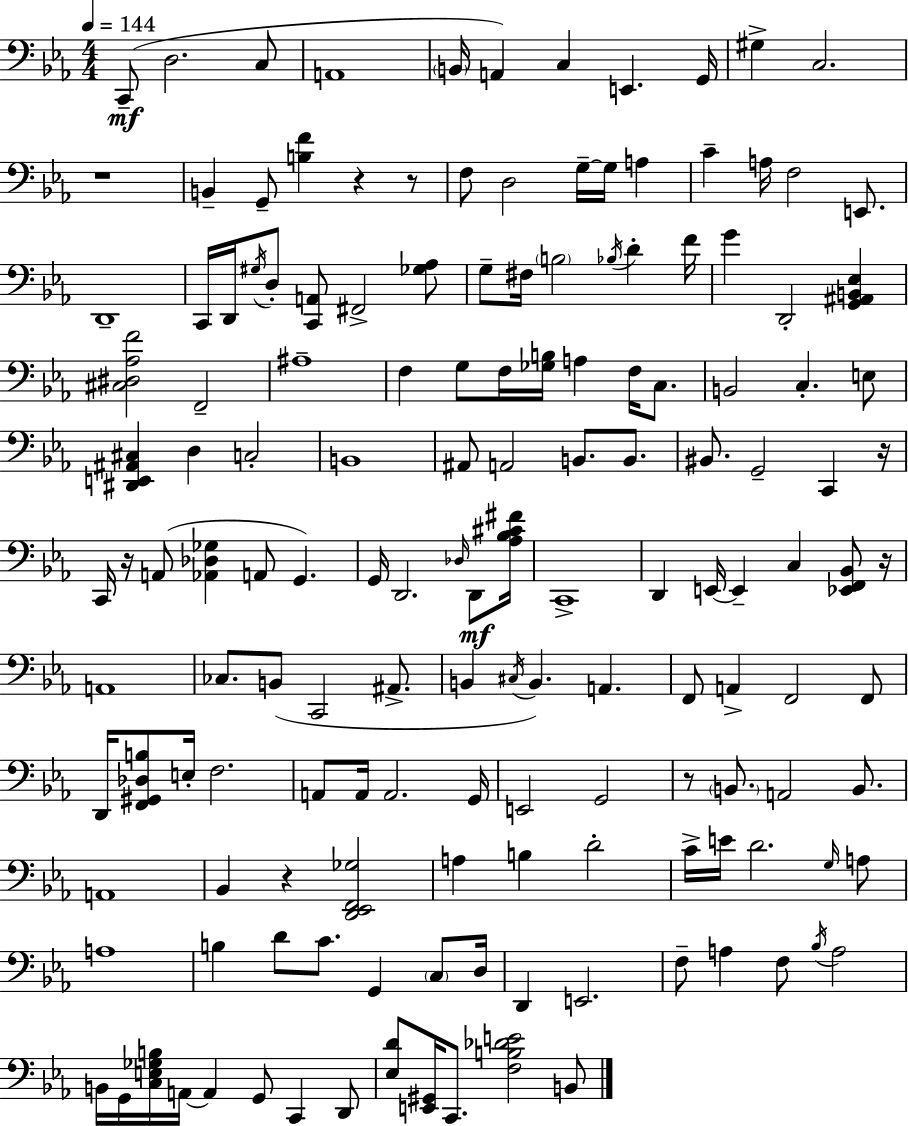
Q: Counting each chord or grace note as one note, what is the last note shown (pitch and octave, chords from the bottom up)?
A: B2